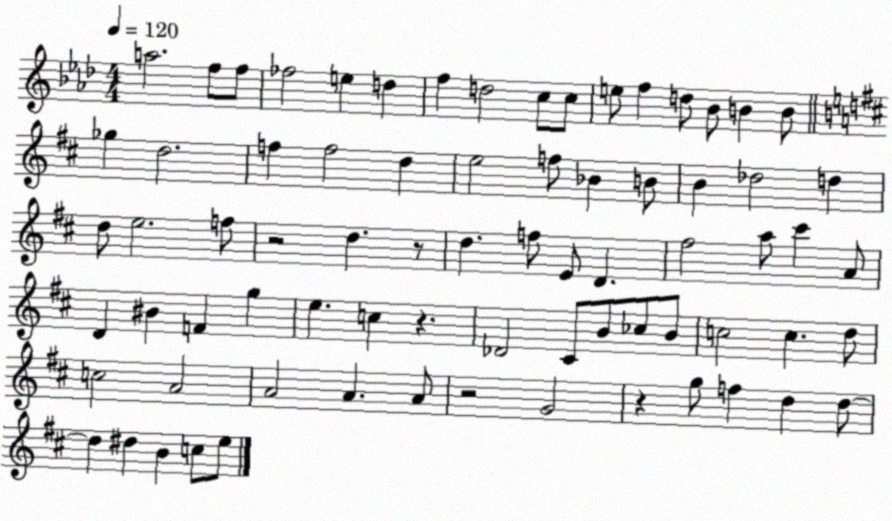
X:1
T:
M:4/4
L:1/8
Q:1/4=120
K:Ab
=a6 f f | _f4 =e2 =d2 | f2 =d4 c c | =e f2 =d B =B2 =B ||
K:Bm
_g2 d6 | =f2 =f4 d2 | e4 =f _B2 =B | B2 _d4 =d2 |
d e6 =f | z4 d3 z | d3 =f E D3 | f4 a c'2 A |
D2 ^B2 =F2 g2 | e3 =c2 z3 | _D4 C B _c B | =c4 =c3 d |
=c4 A4 | A4 A3 A | z4 G4 | z2 g =f2 d2 d- |
d2 ^d2 B2 =c e |]